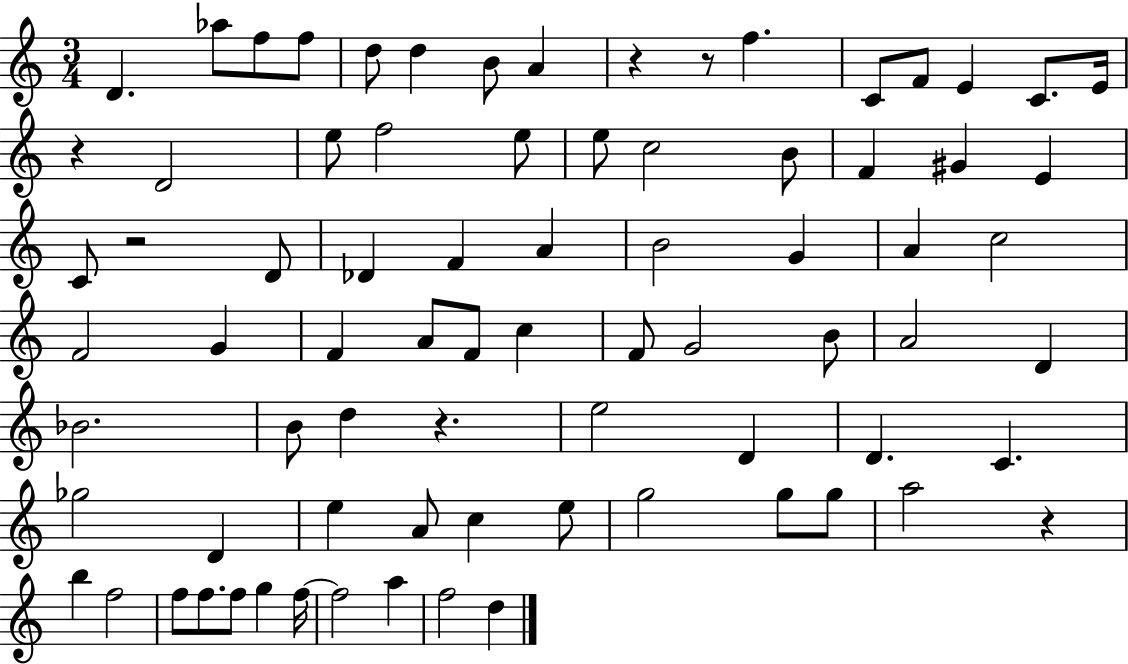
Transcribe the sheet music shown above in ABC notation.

X:1
T:
M:3/4
L:1/8
K:C
D3 _a f f | d d2 B A2 | z2 z f3 | C F E2 C3/2 E/2 |
z2 D4 | e f4 e | e c4 B | F2 ^G2 E2 |
C z4 D | _D2 F2 A2 | B4 G2 | A2 c4 |
F4 G2 | F2 A F c2 | F G4 B | A4 D2 |
_B6 | B d2 z3 | e4 D2 | D3 C3 |
_g4 D2 | e2 A c2 e | g4 g g | a4 z2 |
b2 f4 | f f3/2 f g2 f/2- | f4 a2 | f4 d2 |]